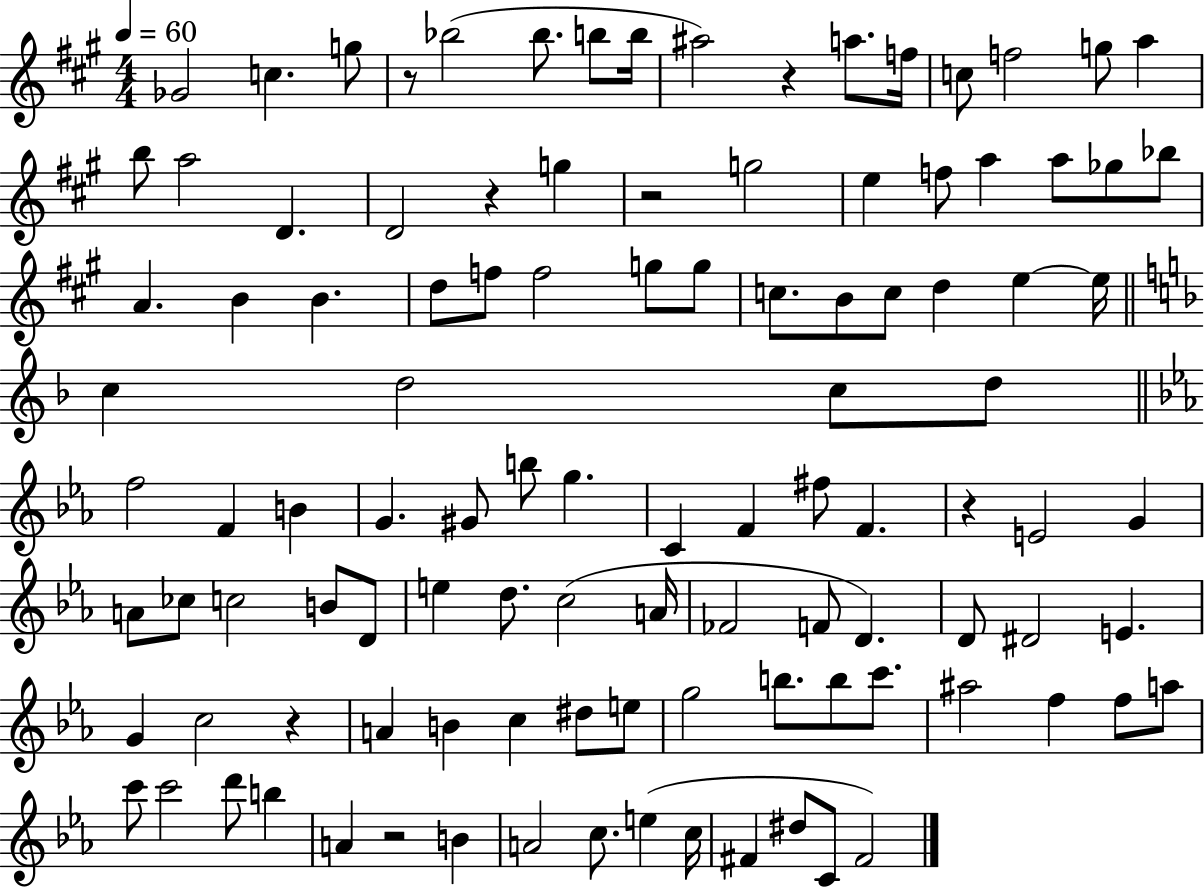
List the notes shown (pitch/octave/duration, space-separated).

Gb4/h C5/q. G5/e R/e Bb5/h Bb5/e. B5/e B5/s A#5/h R/q A5/e. F5/s C5/e F5/h G5/e A5/q B5/e A5/h D4/q. D4/h R/q G5/q R/h G5/h E5/q F5/e A5/q A5/e Gb5/e Bb5/e A4/q. B4/q B4/q. D5/e F5/e F5/h G5/e G5/e C5/e. B4/e C5/e D5/q E5/q E5/s C5/q D5/h C5/e D5/e F5/h F4/q B4/q G4/q. G#4/e B5/e G5/q. C4/q F4/q F#5/e F4/q. R/q E4/h G4/q A4/e Cb5/e C5/h B4/e D4/e E5/q D5/e. C5/h A4/s Fb4/h F4/e D4/q. D4/e D#4/h E4/q. G4/q C5/h R/q A4/q B4/q C5/q D#5/e E5/e G5/h B5/e. B5/e C6/e. A#5/h F5/q F5/e A5/e C6/e C6/h D6/e B5/q A4/q R/h B4/q A4/h C5/e. E5/q C5/s F#4/q D#5/e C4/e F#4/h